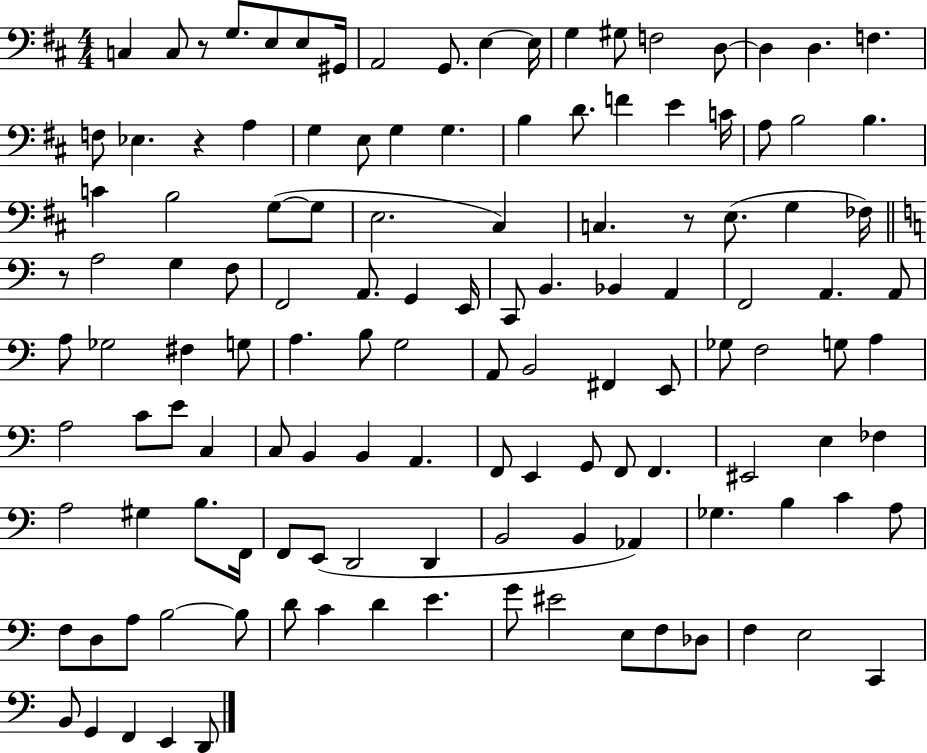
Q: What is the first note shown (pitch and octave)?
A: C3